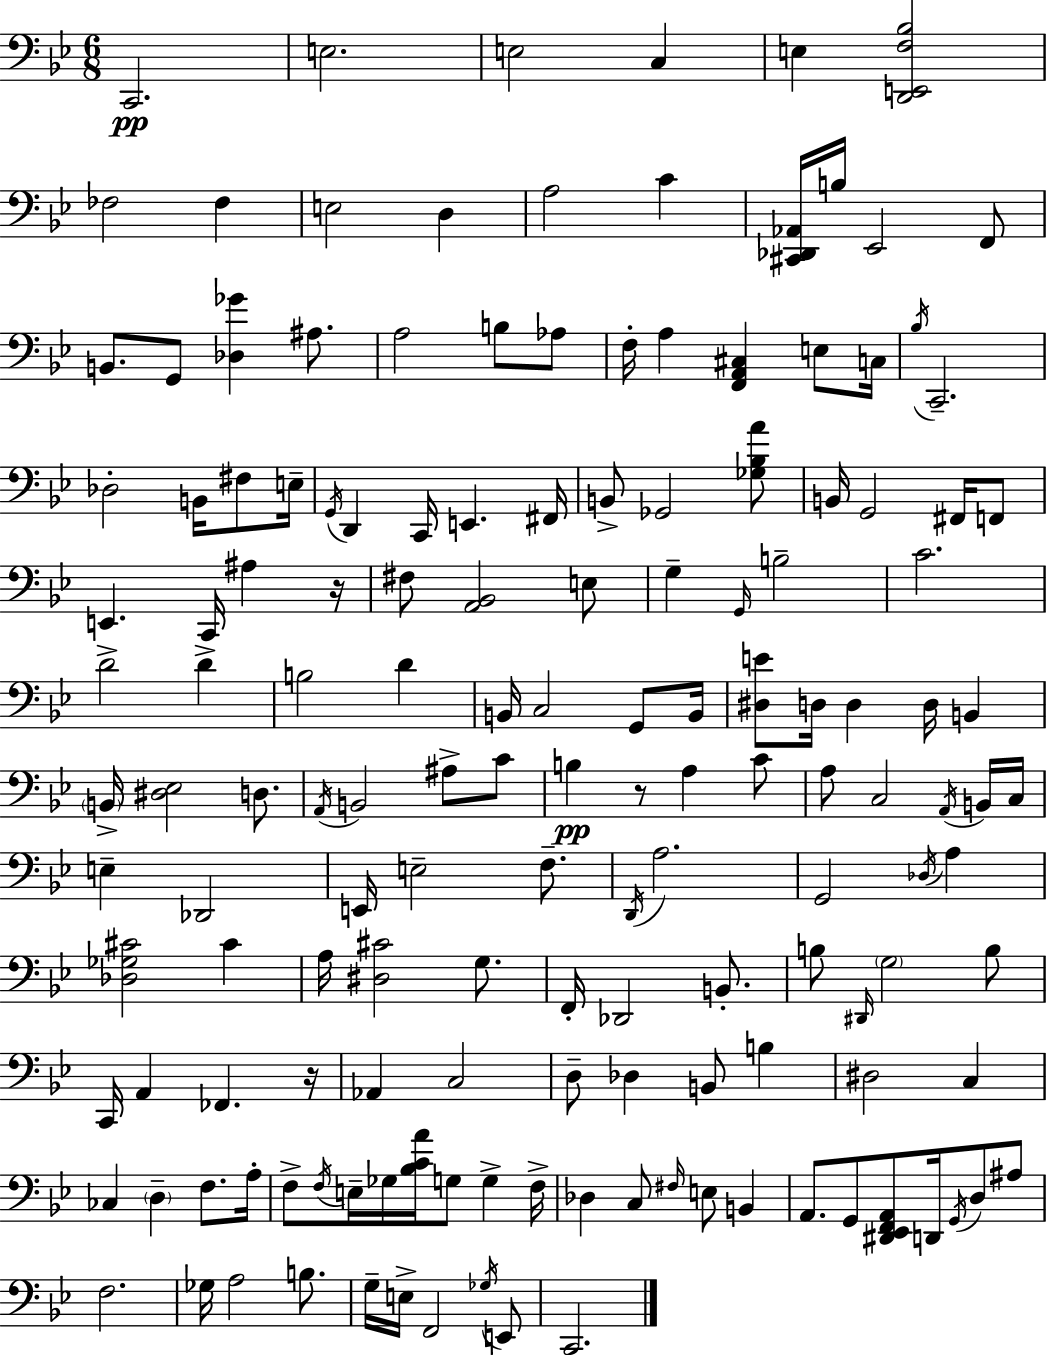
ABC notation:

X:1
T:
M:6/8
L:1/8
K:Gm clef=bass
!pp!C,,6 | =E,6 | =E,4 C,2 | =E,2 [D,,=E,,F,B,]4 |
_F,4 _F,2 | =E,4 D,2 | A,4 C2 | [^C,,_D,,_A,,]/2 =B,/2 E,,4 F,, |
=B,,3/2 G,, [_D,_G]2 ^A,3/2 | A,4 =B, _A, | .F,/2 A,2 [F,,A,,^C,]2 =E, =C,/2 | {/B,/2} !tenuto!C,,6 |
._D,4 =B,,/2 ^F, !tenuto!=E,/2 | {/G,,/2} D,,2 C,,/2 =E,,3 ^F,,/2 | !accent!=B,, _G,,4 [_G,_B,A] | =B,,/2 G,,4 ^F,,/2 =F,, |
=E,,3 C,,/2 ^A,2 z/2 | ^F, [A,,B,,]4 =E, | !tenuto!G,2 {G,,/2} !tenuto!=B,4 | C6 |
!accent!D4 !accent!D2 | =B,4 D2 | =B,,/2 C,4 G,, =B,,/2 | [^D,=E] =D,/2 =D,2 =D,/2 =B,,2 |
!accent!=B,,/2 [^D,E,]4 =D,3/2 | {/A,,/2} =B,,4 !accent!^A, C | !pp!=B,2 z A,2 C | A, C,4 {/A,,/2} =B,,/2 C,/2 |
!tenuto!=E,2 _D,,4 | =E,,/2 !tenuto!=E,4 !tenuto!F,3/2 | {/D,,/2} A,6 | G,,4 {/_D,/2} A,2 |
[_D,_G,^C]4 ^C2 | A,/2 [^D,^C]4 G,3/2 | .F,,/2 _D,,4 .=B,,3/2 | =B, {^D,,/2} G,4 =B, |
C,,/2 A,,2 _F,,3 z/2 | _A,,2 C,4 | !tenuto!D, _D,2 =B,, =B,2 | ^D,4 C,2 |
_C,2 !tenuto!D,2 F,3/2 .A,/2 | !accent!F, {/F,/2} !tenuto!=E,/2 _G,/2 [B,CA]/2 =G, !accent!=G,2 !accent!F,/2 | _D,2 C, {^F,/2} =E, =B,,2 | A,,3/2 G,, [^D,,E,,F,,A,,] =D,,/2 {/G,,/2} =D, ^A, |
F,6 | _G,/2 A,4 =B,3/2 | !tenuto!G,/2 !accent!=E,/2 F,,4 {/_G,/2} =E,, | C,,6 |]